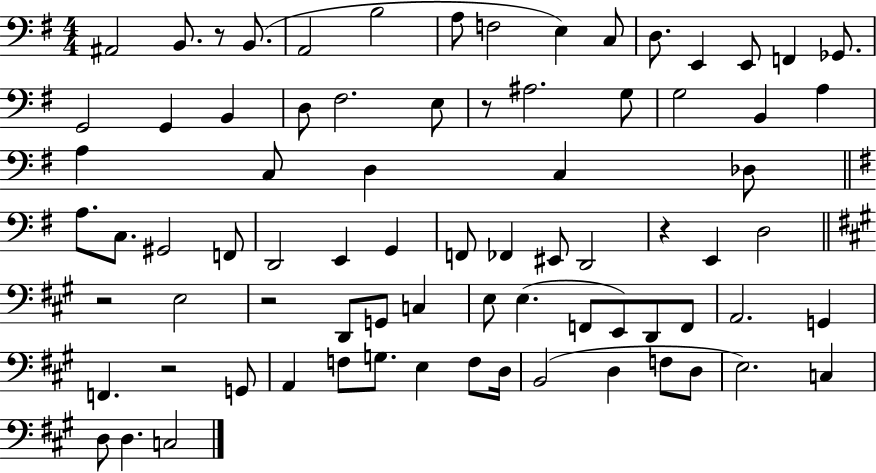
A#2/h B2/e. R/e B2/e. A2/h B3/h A3/e F3/h E3/q C3/e D3/e. E2/q E2/e F2/q Gb2/e. G2/h G2/q B2/q D3/e F#3/h. E3/e R/e A#3/h. G3/e G3/h B2/q A3/q A3/q C3/e D3/q C3/q Db3/e A3/e. C3/e. G#2/h F2/e D2/h E2/q G2/q F2/e Fb2/q E#2/e D2/h R/q E2/q D3/h R/h E3/h R/h D2/e G2/e C3/q E3/e E3/q. F2/e E2/e D2/e F2/e A2/h. G2/q F2/q. R/h G2/e A2/q F3/e G3/e. E3/q F3/e D3/s B2/h D3/q F3/e D3/e E3/h. C3/q D3/e D3/q. C3/h